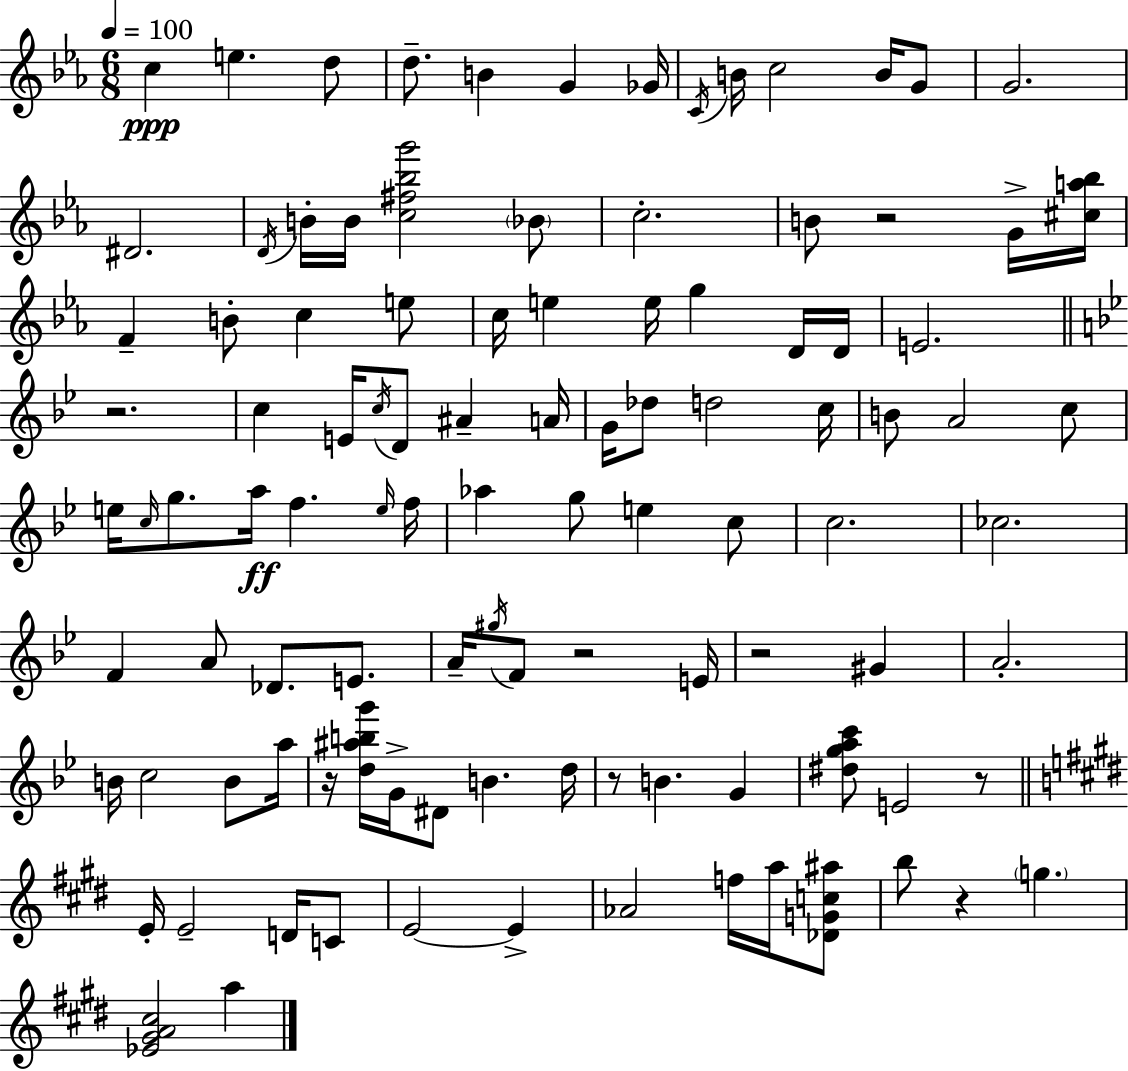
C5/q E5/q. D5/e D5/e. B4/q G4/q Gb4/s {C4/s} B4/s C5/h B4/s G4/e G4/h. D#4/h. {D4/s} B4/s B4/s [C5,F#5,Bb5,G6]/h Bb4/e C5/h. B4/e R/h G4/s [C#5,A5,Bb5]/s F4/q B4/e C5/q E5/e C5/s E5/q E5/s G5/q D4/s D4/s E4/h. R/h. C5/q E4/s {C5/s} D4/e A#4/q A4/s G4/s Db5/e D5/h C5/s B4/e A4/h C5/e E5/s {C5/s} G5/e. A5/s F5/q. {E5/s} F5/s Ab5/q G5/e E5/q C5/e C5/h. Cb5/h. F4/q A4/e Db4/e. E4/e. A4/s {G#5/s} F4/e R/h E4/s R/h G#4/q A4/h. B4/s C5/h B4/e A5/s R/s [D5,A#5,B5,G6]/s G4/s D#4/e B4/q. D5/s R/e B4/q. G4/q [D#5,G5,A5,C6]/e E4/h R/e E4/s E4/h D4/s C4/e E4/h E4/q Ab4/h F5/s A5/s [Db4,G4,C5,A#5]/e B5/e R/q G5/q. [Eb4,G#4,A4,C#5]/h A5/q